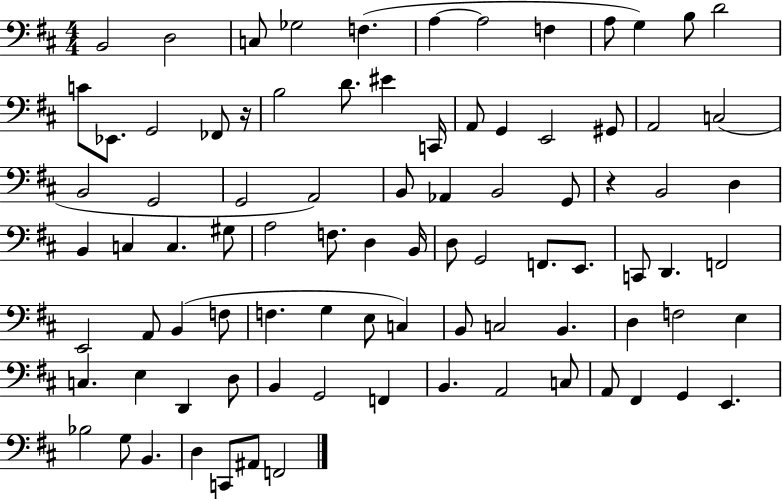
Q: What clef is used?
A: bass